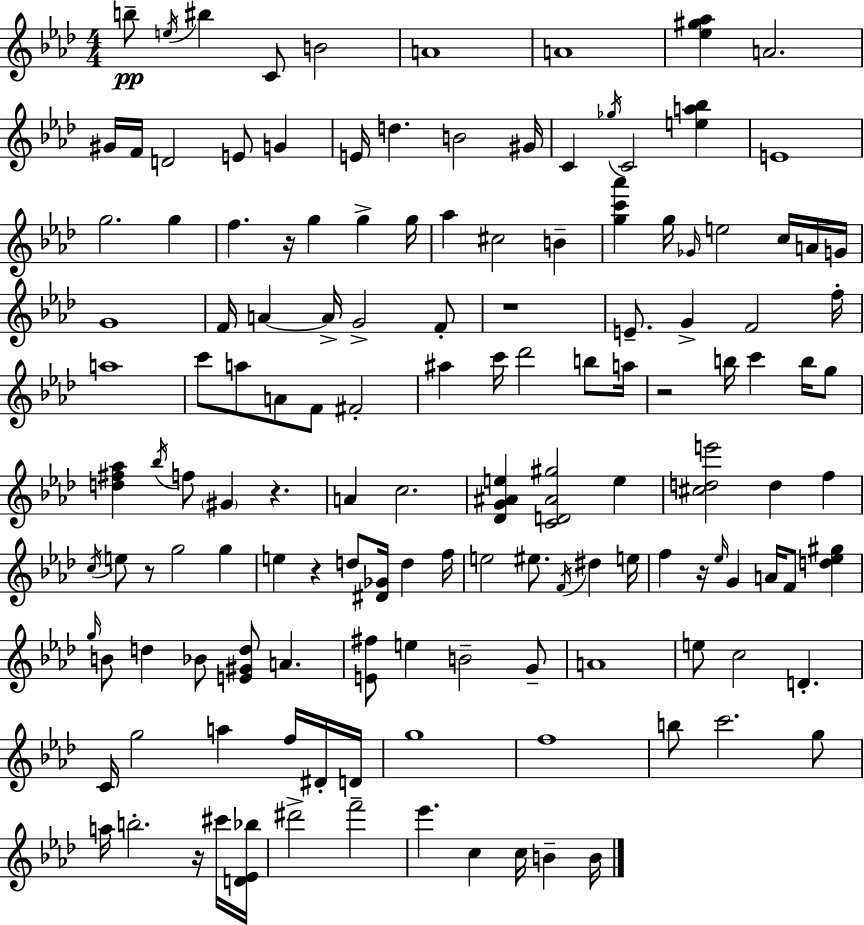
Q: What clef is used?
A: treble